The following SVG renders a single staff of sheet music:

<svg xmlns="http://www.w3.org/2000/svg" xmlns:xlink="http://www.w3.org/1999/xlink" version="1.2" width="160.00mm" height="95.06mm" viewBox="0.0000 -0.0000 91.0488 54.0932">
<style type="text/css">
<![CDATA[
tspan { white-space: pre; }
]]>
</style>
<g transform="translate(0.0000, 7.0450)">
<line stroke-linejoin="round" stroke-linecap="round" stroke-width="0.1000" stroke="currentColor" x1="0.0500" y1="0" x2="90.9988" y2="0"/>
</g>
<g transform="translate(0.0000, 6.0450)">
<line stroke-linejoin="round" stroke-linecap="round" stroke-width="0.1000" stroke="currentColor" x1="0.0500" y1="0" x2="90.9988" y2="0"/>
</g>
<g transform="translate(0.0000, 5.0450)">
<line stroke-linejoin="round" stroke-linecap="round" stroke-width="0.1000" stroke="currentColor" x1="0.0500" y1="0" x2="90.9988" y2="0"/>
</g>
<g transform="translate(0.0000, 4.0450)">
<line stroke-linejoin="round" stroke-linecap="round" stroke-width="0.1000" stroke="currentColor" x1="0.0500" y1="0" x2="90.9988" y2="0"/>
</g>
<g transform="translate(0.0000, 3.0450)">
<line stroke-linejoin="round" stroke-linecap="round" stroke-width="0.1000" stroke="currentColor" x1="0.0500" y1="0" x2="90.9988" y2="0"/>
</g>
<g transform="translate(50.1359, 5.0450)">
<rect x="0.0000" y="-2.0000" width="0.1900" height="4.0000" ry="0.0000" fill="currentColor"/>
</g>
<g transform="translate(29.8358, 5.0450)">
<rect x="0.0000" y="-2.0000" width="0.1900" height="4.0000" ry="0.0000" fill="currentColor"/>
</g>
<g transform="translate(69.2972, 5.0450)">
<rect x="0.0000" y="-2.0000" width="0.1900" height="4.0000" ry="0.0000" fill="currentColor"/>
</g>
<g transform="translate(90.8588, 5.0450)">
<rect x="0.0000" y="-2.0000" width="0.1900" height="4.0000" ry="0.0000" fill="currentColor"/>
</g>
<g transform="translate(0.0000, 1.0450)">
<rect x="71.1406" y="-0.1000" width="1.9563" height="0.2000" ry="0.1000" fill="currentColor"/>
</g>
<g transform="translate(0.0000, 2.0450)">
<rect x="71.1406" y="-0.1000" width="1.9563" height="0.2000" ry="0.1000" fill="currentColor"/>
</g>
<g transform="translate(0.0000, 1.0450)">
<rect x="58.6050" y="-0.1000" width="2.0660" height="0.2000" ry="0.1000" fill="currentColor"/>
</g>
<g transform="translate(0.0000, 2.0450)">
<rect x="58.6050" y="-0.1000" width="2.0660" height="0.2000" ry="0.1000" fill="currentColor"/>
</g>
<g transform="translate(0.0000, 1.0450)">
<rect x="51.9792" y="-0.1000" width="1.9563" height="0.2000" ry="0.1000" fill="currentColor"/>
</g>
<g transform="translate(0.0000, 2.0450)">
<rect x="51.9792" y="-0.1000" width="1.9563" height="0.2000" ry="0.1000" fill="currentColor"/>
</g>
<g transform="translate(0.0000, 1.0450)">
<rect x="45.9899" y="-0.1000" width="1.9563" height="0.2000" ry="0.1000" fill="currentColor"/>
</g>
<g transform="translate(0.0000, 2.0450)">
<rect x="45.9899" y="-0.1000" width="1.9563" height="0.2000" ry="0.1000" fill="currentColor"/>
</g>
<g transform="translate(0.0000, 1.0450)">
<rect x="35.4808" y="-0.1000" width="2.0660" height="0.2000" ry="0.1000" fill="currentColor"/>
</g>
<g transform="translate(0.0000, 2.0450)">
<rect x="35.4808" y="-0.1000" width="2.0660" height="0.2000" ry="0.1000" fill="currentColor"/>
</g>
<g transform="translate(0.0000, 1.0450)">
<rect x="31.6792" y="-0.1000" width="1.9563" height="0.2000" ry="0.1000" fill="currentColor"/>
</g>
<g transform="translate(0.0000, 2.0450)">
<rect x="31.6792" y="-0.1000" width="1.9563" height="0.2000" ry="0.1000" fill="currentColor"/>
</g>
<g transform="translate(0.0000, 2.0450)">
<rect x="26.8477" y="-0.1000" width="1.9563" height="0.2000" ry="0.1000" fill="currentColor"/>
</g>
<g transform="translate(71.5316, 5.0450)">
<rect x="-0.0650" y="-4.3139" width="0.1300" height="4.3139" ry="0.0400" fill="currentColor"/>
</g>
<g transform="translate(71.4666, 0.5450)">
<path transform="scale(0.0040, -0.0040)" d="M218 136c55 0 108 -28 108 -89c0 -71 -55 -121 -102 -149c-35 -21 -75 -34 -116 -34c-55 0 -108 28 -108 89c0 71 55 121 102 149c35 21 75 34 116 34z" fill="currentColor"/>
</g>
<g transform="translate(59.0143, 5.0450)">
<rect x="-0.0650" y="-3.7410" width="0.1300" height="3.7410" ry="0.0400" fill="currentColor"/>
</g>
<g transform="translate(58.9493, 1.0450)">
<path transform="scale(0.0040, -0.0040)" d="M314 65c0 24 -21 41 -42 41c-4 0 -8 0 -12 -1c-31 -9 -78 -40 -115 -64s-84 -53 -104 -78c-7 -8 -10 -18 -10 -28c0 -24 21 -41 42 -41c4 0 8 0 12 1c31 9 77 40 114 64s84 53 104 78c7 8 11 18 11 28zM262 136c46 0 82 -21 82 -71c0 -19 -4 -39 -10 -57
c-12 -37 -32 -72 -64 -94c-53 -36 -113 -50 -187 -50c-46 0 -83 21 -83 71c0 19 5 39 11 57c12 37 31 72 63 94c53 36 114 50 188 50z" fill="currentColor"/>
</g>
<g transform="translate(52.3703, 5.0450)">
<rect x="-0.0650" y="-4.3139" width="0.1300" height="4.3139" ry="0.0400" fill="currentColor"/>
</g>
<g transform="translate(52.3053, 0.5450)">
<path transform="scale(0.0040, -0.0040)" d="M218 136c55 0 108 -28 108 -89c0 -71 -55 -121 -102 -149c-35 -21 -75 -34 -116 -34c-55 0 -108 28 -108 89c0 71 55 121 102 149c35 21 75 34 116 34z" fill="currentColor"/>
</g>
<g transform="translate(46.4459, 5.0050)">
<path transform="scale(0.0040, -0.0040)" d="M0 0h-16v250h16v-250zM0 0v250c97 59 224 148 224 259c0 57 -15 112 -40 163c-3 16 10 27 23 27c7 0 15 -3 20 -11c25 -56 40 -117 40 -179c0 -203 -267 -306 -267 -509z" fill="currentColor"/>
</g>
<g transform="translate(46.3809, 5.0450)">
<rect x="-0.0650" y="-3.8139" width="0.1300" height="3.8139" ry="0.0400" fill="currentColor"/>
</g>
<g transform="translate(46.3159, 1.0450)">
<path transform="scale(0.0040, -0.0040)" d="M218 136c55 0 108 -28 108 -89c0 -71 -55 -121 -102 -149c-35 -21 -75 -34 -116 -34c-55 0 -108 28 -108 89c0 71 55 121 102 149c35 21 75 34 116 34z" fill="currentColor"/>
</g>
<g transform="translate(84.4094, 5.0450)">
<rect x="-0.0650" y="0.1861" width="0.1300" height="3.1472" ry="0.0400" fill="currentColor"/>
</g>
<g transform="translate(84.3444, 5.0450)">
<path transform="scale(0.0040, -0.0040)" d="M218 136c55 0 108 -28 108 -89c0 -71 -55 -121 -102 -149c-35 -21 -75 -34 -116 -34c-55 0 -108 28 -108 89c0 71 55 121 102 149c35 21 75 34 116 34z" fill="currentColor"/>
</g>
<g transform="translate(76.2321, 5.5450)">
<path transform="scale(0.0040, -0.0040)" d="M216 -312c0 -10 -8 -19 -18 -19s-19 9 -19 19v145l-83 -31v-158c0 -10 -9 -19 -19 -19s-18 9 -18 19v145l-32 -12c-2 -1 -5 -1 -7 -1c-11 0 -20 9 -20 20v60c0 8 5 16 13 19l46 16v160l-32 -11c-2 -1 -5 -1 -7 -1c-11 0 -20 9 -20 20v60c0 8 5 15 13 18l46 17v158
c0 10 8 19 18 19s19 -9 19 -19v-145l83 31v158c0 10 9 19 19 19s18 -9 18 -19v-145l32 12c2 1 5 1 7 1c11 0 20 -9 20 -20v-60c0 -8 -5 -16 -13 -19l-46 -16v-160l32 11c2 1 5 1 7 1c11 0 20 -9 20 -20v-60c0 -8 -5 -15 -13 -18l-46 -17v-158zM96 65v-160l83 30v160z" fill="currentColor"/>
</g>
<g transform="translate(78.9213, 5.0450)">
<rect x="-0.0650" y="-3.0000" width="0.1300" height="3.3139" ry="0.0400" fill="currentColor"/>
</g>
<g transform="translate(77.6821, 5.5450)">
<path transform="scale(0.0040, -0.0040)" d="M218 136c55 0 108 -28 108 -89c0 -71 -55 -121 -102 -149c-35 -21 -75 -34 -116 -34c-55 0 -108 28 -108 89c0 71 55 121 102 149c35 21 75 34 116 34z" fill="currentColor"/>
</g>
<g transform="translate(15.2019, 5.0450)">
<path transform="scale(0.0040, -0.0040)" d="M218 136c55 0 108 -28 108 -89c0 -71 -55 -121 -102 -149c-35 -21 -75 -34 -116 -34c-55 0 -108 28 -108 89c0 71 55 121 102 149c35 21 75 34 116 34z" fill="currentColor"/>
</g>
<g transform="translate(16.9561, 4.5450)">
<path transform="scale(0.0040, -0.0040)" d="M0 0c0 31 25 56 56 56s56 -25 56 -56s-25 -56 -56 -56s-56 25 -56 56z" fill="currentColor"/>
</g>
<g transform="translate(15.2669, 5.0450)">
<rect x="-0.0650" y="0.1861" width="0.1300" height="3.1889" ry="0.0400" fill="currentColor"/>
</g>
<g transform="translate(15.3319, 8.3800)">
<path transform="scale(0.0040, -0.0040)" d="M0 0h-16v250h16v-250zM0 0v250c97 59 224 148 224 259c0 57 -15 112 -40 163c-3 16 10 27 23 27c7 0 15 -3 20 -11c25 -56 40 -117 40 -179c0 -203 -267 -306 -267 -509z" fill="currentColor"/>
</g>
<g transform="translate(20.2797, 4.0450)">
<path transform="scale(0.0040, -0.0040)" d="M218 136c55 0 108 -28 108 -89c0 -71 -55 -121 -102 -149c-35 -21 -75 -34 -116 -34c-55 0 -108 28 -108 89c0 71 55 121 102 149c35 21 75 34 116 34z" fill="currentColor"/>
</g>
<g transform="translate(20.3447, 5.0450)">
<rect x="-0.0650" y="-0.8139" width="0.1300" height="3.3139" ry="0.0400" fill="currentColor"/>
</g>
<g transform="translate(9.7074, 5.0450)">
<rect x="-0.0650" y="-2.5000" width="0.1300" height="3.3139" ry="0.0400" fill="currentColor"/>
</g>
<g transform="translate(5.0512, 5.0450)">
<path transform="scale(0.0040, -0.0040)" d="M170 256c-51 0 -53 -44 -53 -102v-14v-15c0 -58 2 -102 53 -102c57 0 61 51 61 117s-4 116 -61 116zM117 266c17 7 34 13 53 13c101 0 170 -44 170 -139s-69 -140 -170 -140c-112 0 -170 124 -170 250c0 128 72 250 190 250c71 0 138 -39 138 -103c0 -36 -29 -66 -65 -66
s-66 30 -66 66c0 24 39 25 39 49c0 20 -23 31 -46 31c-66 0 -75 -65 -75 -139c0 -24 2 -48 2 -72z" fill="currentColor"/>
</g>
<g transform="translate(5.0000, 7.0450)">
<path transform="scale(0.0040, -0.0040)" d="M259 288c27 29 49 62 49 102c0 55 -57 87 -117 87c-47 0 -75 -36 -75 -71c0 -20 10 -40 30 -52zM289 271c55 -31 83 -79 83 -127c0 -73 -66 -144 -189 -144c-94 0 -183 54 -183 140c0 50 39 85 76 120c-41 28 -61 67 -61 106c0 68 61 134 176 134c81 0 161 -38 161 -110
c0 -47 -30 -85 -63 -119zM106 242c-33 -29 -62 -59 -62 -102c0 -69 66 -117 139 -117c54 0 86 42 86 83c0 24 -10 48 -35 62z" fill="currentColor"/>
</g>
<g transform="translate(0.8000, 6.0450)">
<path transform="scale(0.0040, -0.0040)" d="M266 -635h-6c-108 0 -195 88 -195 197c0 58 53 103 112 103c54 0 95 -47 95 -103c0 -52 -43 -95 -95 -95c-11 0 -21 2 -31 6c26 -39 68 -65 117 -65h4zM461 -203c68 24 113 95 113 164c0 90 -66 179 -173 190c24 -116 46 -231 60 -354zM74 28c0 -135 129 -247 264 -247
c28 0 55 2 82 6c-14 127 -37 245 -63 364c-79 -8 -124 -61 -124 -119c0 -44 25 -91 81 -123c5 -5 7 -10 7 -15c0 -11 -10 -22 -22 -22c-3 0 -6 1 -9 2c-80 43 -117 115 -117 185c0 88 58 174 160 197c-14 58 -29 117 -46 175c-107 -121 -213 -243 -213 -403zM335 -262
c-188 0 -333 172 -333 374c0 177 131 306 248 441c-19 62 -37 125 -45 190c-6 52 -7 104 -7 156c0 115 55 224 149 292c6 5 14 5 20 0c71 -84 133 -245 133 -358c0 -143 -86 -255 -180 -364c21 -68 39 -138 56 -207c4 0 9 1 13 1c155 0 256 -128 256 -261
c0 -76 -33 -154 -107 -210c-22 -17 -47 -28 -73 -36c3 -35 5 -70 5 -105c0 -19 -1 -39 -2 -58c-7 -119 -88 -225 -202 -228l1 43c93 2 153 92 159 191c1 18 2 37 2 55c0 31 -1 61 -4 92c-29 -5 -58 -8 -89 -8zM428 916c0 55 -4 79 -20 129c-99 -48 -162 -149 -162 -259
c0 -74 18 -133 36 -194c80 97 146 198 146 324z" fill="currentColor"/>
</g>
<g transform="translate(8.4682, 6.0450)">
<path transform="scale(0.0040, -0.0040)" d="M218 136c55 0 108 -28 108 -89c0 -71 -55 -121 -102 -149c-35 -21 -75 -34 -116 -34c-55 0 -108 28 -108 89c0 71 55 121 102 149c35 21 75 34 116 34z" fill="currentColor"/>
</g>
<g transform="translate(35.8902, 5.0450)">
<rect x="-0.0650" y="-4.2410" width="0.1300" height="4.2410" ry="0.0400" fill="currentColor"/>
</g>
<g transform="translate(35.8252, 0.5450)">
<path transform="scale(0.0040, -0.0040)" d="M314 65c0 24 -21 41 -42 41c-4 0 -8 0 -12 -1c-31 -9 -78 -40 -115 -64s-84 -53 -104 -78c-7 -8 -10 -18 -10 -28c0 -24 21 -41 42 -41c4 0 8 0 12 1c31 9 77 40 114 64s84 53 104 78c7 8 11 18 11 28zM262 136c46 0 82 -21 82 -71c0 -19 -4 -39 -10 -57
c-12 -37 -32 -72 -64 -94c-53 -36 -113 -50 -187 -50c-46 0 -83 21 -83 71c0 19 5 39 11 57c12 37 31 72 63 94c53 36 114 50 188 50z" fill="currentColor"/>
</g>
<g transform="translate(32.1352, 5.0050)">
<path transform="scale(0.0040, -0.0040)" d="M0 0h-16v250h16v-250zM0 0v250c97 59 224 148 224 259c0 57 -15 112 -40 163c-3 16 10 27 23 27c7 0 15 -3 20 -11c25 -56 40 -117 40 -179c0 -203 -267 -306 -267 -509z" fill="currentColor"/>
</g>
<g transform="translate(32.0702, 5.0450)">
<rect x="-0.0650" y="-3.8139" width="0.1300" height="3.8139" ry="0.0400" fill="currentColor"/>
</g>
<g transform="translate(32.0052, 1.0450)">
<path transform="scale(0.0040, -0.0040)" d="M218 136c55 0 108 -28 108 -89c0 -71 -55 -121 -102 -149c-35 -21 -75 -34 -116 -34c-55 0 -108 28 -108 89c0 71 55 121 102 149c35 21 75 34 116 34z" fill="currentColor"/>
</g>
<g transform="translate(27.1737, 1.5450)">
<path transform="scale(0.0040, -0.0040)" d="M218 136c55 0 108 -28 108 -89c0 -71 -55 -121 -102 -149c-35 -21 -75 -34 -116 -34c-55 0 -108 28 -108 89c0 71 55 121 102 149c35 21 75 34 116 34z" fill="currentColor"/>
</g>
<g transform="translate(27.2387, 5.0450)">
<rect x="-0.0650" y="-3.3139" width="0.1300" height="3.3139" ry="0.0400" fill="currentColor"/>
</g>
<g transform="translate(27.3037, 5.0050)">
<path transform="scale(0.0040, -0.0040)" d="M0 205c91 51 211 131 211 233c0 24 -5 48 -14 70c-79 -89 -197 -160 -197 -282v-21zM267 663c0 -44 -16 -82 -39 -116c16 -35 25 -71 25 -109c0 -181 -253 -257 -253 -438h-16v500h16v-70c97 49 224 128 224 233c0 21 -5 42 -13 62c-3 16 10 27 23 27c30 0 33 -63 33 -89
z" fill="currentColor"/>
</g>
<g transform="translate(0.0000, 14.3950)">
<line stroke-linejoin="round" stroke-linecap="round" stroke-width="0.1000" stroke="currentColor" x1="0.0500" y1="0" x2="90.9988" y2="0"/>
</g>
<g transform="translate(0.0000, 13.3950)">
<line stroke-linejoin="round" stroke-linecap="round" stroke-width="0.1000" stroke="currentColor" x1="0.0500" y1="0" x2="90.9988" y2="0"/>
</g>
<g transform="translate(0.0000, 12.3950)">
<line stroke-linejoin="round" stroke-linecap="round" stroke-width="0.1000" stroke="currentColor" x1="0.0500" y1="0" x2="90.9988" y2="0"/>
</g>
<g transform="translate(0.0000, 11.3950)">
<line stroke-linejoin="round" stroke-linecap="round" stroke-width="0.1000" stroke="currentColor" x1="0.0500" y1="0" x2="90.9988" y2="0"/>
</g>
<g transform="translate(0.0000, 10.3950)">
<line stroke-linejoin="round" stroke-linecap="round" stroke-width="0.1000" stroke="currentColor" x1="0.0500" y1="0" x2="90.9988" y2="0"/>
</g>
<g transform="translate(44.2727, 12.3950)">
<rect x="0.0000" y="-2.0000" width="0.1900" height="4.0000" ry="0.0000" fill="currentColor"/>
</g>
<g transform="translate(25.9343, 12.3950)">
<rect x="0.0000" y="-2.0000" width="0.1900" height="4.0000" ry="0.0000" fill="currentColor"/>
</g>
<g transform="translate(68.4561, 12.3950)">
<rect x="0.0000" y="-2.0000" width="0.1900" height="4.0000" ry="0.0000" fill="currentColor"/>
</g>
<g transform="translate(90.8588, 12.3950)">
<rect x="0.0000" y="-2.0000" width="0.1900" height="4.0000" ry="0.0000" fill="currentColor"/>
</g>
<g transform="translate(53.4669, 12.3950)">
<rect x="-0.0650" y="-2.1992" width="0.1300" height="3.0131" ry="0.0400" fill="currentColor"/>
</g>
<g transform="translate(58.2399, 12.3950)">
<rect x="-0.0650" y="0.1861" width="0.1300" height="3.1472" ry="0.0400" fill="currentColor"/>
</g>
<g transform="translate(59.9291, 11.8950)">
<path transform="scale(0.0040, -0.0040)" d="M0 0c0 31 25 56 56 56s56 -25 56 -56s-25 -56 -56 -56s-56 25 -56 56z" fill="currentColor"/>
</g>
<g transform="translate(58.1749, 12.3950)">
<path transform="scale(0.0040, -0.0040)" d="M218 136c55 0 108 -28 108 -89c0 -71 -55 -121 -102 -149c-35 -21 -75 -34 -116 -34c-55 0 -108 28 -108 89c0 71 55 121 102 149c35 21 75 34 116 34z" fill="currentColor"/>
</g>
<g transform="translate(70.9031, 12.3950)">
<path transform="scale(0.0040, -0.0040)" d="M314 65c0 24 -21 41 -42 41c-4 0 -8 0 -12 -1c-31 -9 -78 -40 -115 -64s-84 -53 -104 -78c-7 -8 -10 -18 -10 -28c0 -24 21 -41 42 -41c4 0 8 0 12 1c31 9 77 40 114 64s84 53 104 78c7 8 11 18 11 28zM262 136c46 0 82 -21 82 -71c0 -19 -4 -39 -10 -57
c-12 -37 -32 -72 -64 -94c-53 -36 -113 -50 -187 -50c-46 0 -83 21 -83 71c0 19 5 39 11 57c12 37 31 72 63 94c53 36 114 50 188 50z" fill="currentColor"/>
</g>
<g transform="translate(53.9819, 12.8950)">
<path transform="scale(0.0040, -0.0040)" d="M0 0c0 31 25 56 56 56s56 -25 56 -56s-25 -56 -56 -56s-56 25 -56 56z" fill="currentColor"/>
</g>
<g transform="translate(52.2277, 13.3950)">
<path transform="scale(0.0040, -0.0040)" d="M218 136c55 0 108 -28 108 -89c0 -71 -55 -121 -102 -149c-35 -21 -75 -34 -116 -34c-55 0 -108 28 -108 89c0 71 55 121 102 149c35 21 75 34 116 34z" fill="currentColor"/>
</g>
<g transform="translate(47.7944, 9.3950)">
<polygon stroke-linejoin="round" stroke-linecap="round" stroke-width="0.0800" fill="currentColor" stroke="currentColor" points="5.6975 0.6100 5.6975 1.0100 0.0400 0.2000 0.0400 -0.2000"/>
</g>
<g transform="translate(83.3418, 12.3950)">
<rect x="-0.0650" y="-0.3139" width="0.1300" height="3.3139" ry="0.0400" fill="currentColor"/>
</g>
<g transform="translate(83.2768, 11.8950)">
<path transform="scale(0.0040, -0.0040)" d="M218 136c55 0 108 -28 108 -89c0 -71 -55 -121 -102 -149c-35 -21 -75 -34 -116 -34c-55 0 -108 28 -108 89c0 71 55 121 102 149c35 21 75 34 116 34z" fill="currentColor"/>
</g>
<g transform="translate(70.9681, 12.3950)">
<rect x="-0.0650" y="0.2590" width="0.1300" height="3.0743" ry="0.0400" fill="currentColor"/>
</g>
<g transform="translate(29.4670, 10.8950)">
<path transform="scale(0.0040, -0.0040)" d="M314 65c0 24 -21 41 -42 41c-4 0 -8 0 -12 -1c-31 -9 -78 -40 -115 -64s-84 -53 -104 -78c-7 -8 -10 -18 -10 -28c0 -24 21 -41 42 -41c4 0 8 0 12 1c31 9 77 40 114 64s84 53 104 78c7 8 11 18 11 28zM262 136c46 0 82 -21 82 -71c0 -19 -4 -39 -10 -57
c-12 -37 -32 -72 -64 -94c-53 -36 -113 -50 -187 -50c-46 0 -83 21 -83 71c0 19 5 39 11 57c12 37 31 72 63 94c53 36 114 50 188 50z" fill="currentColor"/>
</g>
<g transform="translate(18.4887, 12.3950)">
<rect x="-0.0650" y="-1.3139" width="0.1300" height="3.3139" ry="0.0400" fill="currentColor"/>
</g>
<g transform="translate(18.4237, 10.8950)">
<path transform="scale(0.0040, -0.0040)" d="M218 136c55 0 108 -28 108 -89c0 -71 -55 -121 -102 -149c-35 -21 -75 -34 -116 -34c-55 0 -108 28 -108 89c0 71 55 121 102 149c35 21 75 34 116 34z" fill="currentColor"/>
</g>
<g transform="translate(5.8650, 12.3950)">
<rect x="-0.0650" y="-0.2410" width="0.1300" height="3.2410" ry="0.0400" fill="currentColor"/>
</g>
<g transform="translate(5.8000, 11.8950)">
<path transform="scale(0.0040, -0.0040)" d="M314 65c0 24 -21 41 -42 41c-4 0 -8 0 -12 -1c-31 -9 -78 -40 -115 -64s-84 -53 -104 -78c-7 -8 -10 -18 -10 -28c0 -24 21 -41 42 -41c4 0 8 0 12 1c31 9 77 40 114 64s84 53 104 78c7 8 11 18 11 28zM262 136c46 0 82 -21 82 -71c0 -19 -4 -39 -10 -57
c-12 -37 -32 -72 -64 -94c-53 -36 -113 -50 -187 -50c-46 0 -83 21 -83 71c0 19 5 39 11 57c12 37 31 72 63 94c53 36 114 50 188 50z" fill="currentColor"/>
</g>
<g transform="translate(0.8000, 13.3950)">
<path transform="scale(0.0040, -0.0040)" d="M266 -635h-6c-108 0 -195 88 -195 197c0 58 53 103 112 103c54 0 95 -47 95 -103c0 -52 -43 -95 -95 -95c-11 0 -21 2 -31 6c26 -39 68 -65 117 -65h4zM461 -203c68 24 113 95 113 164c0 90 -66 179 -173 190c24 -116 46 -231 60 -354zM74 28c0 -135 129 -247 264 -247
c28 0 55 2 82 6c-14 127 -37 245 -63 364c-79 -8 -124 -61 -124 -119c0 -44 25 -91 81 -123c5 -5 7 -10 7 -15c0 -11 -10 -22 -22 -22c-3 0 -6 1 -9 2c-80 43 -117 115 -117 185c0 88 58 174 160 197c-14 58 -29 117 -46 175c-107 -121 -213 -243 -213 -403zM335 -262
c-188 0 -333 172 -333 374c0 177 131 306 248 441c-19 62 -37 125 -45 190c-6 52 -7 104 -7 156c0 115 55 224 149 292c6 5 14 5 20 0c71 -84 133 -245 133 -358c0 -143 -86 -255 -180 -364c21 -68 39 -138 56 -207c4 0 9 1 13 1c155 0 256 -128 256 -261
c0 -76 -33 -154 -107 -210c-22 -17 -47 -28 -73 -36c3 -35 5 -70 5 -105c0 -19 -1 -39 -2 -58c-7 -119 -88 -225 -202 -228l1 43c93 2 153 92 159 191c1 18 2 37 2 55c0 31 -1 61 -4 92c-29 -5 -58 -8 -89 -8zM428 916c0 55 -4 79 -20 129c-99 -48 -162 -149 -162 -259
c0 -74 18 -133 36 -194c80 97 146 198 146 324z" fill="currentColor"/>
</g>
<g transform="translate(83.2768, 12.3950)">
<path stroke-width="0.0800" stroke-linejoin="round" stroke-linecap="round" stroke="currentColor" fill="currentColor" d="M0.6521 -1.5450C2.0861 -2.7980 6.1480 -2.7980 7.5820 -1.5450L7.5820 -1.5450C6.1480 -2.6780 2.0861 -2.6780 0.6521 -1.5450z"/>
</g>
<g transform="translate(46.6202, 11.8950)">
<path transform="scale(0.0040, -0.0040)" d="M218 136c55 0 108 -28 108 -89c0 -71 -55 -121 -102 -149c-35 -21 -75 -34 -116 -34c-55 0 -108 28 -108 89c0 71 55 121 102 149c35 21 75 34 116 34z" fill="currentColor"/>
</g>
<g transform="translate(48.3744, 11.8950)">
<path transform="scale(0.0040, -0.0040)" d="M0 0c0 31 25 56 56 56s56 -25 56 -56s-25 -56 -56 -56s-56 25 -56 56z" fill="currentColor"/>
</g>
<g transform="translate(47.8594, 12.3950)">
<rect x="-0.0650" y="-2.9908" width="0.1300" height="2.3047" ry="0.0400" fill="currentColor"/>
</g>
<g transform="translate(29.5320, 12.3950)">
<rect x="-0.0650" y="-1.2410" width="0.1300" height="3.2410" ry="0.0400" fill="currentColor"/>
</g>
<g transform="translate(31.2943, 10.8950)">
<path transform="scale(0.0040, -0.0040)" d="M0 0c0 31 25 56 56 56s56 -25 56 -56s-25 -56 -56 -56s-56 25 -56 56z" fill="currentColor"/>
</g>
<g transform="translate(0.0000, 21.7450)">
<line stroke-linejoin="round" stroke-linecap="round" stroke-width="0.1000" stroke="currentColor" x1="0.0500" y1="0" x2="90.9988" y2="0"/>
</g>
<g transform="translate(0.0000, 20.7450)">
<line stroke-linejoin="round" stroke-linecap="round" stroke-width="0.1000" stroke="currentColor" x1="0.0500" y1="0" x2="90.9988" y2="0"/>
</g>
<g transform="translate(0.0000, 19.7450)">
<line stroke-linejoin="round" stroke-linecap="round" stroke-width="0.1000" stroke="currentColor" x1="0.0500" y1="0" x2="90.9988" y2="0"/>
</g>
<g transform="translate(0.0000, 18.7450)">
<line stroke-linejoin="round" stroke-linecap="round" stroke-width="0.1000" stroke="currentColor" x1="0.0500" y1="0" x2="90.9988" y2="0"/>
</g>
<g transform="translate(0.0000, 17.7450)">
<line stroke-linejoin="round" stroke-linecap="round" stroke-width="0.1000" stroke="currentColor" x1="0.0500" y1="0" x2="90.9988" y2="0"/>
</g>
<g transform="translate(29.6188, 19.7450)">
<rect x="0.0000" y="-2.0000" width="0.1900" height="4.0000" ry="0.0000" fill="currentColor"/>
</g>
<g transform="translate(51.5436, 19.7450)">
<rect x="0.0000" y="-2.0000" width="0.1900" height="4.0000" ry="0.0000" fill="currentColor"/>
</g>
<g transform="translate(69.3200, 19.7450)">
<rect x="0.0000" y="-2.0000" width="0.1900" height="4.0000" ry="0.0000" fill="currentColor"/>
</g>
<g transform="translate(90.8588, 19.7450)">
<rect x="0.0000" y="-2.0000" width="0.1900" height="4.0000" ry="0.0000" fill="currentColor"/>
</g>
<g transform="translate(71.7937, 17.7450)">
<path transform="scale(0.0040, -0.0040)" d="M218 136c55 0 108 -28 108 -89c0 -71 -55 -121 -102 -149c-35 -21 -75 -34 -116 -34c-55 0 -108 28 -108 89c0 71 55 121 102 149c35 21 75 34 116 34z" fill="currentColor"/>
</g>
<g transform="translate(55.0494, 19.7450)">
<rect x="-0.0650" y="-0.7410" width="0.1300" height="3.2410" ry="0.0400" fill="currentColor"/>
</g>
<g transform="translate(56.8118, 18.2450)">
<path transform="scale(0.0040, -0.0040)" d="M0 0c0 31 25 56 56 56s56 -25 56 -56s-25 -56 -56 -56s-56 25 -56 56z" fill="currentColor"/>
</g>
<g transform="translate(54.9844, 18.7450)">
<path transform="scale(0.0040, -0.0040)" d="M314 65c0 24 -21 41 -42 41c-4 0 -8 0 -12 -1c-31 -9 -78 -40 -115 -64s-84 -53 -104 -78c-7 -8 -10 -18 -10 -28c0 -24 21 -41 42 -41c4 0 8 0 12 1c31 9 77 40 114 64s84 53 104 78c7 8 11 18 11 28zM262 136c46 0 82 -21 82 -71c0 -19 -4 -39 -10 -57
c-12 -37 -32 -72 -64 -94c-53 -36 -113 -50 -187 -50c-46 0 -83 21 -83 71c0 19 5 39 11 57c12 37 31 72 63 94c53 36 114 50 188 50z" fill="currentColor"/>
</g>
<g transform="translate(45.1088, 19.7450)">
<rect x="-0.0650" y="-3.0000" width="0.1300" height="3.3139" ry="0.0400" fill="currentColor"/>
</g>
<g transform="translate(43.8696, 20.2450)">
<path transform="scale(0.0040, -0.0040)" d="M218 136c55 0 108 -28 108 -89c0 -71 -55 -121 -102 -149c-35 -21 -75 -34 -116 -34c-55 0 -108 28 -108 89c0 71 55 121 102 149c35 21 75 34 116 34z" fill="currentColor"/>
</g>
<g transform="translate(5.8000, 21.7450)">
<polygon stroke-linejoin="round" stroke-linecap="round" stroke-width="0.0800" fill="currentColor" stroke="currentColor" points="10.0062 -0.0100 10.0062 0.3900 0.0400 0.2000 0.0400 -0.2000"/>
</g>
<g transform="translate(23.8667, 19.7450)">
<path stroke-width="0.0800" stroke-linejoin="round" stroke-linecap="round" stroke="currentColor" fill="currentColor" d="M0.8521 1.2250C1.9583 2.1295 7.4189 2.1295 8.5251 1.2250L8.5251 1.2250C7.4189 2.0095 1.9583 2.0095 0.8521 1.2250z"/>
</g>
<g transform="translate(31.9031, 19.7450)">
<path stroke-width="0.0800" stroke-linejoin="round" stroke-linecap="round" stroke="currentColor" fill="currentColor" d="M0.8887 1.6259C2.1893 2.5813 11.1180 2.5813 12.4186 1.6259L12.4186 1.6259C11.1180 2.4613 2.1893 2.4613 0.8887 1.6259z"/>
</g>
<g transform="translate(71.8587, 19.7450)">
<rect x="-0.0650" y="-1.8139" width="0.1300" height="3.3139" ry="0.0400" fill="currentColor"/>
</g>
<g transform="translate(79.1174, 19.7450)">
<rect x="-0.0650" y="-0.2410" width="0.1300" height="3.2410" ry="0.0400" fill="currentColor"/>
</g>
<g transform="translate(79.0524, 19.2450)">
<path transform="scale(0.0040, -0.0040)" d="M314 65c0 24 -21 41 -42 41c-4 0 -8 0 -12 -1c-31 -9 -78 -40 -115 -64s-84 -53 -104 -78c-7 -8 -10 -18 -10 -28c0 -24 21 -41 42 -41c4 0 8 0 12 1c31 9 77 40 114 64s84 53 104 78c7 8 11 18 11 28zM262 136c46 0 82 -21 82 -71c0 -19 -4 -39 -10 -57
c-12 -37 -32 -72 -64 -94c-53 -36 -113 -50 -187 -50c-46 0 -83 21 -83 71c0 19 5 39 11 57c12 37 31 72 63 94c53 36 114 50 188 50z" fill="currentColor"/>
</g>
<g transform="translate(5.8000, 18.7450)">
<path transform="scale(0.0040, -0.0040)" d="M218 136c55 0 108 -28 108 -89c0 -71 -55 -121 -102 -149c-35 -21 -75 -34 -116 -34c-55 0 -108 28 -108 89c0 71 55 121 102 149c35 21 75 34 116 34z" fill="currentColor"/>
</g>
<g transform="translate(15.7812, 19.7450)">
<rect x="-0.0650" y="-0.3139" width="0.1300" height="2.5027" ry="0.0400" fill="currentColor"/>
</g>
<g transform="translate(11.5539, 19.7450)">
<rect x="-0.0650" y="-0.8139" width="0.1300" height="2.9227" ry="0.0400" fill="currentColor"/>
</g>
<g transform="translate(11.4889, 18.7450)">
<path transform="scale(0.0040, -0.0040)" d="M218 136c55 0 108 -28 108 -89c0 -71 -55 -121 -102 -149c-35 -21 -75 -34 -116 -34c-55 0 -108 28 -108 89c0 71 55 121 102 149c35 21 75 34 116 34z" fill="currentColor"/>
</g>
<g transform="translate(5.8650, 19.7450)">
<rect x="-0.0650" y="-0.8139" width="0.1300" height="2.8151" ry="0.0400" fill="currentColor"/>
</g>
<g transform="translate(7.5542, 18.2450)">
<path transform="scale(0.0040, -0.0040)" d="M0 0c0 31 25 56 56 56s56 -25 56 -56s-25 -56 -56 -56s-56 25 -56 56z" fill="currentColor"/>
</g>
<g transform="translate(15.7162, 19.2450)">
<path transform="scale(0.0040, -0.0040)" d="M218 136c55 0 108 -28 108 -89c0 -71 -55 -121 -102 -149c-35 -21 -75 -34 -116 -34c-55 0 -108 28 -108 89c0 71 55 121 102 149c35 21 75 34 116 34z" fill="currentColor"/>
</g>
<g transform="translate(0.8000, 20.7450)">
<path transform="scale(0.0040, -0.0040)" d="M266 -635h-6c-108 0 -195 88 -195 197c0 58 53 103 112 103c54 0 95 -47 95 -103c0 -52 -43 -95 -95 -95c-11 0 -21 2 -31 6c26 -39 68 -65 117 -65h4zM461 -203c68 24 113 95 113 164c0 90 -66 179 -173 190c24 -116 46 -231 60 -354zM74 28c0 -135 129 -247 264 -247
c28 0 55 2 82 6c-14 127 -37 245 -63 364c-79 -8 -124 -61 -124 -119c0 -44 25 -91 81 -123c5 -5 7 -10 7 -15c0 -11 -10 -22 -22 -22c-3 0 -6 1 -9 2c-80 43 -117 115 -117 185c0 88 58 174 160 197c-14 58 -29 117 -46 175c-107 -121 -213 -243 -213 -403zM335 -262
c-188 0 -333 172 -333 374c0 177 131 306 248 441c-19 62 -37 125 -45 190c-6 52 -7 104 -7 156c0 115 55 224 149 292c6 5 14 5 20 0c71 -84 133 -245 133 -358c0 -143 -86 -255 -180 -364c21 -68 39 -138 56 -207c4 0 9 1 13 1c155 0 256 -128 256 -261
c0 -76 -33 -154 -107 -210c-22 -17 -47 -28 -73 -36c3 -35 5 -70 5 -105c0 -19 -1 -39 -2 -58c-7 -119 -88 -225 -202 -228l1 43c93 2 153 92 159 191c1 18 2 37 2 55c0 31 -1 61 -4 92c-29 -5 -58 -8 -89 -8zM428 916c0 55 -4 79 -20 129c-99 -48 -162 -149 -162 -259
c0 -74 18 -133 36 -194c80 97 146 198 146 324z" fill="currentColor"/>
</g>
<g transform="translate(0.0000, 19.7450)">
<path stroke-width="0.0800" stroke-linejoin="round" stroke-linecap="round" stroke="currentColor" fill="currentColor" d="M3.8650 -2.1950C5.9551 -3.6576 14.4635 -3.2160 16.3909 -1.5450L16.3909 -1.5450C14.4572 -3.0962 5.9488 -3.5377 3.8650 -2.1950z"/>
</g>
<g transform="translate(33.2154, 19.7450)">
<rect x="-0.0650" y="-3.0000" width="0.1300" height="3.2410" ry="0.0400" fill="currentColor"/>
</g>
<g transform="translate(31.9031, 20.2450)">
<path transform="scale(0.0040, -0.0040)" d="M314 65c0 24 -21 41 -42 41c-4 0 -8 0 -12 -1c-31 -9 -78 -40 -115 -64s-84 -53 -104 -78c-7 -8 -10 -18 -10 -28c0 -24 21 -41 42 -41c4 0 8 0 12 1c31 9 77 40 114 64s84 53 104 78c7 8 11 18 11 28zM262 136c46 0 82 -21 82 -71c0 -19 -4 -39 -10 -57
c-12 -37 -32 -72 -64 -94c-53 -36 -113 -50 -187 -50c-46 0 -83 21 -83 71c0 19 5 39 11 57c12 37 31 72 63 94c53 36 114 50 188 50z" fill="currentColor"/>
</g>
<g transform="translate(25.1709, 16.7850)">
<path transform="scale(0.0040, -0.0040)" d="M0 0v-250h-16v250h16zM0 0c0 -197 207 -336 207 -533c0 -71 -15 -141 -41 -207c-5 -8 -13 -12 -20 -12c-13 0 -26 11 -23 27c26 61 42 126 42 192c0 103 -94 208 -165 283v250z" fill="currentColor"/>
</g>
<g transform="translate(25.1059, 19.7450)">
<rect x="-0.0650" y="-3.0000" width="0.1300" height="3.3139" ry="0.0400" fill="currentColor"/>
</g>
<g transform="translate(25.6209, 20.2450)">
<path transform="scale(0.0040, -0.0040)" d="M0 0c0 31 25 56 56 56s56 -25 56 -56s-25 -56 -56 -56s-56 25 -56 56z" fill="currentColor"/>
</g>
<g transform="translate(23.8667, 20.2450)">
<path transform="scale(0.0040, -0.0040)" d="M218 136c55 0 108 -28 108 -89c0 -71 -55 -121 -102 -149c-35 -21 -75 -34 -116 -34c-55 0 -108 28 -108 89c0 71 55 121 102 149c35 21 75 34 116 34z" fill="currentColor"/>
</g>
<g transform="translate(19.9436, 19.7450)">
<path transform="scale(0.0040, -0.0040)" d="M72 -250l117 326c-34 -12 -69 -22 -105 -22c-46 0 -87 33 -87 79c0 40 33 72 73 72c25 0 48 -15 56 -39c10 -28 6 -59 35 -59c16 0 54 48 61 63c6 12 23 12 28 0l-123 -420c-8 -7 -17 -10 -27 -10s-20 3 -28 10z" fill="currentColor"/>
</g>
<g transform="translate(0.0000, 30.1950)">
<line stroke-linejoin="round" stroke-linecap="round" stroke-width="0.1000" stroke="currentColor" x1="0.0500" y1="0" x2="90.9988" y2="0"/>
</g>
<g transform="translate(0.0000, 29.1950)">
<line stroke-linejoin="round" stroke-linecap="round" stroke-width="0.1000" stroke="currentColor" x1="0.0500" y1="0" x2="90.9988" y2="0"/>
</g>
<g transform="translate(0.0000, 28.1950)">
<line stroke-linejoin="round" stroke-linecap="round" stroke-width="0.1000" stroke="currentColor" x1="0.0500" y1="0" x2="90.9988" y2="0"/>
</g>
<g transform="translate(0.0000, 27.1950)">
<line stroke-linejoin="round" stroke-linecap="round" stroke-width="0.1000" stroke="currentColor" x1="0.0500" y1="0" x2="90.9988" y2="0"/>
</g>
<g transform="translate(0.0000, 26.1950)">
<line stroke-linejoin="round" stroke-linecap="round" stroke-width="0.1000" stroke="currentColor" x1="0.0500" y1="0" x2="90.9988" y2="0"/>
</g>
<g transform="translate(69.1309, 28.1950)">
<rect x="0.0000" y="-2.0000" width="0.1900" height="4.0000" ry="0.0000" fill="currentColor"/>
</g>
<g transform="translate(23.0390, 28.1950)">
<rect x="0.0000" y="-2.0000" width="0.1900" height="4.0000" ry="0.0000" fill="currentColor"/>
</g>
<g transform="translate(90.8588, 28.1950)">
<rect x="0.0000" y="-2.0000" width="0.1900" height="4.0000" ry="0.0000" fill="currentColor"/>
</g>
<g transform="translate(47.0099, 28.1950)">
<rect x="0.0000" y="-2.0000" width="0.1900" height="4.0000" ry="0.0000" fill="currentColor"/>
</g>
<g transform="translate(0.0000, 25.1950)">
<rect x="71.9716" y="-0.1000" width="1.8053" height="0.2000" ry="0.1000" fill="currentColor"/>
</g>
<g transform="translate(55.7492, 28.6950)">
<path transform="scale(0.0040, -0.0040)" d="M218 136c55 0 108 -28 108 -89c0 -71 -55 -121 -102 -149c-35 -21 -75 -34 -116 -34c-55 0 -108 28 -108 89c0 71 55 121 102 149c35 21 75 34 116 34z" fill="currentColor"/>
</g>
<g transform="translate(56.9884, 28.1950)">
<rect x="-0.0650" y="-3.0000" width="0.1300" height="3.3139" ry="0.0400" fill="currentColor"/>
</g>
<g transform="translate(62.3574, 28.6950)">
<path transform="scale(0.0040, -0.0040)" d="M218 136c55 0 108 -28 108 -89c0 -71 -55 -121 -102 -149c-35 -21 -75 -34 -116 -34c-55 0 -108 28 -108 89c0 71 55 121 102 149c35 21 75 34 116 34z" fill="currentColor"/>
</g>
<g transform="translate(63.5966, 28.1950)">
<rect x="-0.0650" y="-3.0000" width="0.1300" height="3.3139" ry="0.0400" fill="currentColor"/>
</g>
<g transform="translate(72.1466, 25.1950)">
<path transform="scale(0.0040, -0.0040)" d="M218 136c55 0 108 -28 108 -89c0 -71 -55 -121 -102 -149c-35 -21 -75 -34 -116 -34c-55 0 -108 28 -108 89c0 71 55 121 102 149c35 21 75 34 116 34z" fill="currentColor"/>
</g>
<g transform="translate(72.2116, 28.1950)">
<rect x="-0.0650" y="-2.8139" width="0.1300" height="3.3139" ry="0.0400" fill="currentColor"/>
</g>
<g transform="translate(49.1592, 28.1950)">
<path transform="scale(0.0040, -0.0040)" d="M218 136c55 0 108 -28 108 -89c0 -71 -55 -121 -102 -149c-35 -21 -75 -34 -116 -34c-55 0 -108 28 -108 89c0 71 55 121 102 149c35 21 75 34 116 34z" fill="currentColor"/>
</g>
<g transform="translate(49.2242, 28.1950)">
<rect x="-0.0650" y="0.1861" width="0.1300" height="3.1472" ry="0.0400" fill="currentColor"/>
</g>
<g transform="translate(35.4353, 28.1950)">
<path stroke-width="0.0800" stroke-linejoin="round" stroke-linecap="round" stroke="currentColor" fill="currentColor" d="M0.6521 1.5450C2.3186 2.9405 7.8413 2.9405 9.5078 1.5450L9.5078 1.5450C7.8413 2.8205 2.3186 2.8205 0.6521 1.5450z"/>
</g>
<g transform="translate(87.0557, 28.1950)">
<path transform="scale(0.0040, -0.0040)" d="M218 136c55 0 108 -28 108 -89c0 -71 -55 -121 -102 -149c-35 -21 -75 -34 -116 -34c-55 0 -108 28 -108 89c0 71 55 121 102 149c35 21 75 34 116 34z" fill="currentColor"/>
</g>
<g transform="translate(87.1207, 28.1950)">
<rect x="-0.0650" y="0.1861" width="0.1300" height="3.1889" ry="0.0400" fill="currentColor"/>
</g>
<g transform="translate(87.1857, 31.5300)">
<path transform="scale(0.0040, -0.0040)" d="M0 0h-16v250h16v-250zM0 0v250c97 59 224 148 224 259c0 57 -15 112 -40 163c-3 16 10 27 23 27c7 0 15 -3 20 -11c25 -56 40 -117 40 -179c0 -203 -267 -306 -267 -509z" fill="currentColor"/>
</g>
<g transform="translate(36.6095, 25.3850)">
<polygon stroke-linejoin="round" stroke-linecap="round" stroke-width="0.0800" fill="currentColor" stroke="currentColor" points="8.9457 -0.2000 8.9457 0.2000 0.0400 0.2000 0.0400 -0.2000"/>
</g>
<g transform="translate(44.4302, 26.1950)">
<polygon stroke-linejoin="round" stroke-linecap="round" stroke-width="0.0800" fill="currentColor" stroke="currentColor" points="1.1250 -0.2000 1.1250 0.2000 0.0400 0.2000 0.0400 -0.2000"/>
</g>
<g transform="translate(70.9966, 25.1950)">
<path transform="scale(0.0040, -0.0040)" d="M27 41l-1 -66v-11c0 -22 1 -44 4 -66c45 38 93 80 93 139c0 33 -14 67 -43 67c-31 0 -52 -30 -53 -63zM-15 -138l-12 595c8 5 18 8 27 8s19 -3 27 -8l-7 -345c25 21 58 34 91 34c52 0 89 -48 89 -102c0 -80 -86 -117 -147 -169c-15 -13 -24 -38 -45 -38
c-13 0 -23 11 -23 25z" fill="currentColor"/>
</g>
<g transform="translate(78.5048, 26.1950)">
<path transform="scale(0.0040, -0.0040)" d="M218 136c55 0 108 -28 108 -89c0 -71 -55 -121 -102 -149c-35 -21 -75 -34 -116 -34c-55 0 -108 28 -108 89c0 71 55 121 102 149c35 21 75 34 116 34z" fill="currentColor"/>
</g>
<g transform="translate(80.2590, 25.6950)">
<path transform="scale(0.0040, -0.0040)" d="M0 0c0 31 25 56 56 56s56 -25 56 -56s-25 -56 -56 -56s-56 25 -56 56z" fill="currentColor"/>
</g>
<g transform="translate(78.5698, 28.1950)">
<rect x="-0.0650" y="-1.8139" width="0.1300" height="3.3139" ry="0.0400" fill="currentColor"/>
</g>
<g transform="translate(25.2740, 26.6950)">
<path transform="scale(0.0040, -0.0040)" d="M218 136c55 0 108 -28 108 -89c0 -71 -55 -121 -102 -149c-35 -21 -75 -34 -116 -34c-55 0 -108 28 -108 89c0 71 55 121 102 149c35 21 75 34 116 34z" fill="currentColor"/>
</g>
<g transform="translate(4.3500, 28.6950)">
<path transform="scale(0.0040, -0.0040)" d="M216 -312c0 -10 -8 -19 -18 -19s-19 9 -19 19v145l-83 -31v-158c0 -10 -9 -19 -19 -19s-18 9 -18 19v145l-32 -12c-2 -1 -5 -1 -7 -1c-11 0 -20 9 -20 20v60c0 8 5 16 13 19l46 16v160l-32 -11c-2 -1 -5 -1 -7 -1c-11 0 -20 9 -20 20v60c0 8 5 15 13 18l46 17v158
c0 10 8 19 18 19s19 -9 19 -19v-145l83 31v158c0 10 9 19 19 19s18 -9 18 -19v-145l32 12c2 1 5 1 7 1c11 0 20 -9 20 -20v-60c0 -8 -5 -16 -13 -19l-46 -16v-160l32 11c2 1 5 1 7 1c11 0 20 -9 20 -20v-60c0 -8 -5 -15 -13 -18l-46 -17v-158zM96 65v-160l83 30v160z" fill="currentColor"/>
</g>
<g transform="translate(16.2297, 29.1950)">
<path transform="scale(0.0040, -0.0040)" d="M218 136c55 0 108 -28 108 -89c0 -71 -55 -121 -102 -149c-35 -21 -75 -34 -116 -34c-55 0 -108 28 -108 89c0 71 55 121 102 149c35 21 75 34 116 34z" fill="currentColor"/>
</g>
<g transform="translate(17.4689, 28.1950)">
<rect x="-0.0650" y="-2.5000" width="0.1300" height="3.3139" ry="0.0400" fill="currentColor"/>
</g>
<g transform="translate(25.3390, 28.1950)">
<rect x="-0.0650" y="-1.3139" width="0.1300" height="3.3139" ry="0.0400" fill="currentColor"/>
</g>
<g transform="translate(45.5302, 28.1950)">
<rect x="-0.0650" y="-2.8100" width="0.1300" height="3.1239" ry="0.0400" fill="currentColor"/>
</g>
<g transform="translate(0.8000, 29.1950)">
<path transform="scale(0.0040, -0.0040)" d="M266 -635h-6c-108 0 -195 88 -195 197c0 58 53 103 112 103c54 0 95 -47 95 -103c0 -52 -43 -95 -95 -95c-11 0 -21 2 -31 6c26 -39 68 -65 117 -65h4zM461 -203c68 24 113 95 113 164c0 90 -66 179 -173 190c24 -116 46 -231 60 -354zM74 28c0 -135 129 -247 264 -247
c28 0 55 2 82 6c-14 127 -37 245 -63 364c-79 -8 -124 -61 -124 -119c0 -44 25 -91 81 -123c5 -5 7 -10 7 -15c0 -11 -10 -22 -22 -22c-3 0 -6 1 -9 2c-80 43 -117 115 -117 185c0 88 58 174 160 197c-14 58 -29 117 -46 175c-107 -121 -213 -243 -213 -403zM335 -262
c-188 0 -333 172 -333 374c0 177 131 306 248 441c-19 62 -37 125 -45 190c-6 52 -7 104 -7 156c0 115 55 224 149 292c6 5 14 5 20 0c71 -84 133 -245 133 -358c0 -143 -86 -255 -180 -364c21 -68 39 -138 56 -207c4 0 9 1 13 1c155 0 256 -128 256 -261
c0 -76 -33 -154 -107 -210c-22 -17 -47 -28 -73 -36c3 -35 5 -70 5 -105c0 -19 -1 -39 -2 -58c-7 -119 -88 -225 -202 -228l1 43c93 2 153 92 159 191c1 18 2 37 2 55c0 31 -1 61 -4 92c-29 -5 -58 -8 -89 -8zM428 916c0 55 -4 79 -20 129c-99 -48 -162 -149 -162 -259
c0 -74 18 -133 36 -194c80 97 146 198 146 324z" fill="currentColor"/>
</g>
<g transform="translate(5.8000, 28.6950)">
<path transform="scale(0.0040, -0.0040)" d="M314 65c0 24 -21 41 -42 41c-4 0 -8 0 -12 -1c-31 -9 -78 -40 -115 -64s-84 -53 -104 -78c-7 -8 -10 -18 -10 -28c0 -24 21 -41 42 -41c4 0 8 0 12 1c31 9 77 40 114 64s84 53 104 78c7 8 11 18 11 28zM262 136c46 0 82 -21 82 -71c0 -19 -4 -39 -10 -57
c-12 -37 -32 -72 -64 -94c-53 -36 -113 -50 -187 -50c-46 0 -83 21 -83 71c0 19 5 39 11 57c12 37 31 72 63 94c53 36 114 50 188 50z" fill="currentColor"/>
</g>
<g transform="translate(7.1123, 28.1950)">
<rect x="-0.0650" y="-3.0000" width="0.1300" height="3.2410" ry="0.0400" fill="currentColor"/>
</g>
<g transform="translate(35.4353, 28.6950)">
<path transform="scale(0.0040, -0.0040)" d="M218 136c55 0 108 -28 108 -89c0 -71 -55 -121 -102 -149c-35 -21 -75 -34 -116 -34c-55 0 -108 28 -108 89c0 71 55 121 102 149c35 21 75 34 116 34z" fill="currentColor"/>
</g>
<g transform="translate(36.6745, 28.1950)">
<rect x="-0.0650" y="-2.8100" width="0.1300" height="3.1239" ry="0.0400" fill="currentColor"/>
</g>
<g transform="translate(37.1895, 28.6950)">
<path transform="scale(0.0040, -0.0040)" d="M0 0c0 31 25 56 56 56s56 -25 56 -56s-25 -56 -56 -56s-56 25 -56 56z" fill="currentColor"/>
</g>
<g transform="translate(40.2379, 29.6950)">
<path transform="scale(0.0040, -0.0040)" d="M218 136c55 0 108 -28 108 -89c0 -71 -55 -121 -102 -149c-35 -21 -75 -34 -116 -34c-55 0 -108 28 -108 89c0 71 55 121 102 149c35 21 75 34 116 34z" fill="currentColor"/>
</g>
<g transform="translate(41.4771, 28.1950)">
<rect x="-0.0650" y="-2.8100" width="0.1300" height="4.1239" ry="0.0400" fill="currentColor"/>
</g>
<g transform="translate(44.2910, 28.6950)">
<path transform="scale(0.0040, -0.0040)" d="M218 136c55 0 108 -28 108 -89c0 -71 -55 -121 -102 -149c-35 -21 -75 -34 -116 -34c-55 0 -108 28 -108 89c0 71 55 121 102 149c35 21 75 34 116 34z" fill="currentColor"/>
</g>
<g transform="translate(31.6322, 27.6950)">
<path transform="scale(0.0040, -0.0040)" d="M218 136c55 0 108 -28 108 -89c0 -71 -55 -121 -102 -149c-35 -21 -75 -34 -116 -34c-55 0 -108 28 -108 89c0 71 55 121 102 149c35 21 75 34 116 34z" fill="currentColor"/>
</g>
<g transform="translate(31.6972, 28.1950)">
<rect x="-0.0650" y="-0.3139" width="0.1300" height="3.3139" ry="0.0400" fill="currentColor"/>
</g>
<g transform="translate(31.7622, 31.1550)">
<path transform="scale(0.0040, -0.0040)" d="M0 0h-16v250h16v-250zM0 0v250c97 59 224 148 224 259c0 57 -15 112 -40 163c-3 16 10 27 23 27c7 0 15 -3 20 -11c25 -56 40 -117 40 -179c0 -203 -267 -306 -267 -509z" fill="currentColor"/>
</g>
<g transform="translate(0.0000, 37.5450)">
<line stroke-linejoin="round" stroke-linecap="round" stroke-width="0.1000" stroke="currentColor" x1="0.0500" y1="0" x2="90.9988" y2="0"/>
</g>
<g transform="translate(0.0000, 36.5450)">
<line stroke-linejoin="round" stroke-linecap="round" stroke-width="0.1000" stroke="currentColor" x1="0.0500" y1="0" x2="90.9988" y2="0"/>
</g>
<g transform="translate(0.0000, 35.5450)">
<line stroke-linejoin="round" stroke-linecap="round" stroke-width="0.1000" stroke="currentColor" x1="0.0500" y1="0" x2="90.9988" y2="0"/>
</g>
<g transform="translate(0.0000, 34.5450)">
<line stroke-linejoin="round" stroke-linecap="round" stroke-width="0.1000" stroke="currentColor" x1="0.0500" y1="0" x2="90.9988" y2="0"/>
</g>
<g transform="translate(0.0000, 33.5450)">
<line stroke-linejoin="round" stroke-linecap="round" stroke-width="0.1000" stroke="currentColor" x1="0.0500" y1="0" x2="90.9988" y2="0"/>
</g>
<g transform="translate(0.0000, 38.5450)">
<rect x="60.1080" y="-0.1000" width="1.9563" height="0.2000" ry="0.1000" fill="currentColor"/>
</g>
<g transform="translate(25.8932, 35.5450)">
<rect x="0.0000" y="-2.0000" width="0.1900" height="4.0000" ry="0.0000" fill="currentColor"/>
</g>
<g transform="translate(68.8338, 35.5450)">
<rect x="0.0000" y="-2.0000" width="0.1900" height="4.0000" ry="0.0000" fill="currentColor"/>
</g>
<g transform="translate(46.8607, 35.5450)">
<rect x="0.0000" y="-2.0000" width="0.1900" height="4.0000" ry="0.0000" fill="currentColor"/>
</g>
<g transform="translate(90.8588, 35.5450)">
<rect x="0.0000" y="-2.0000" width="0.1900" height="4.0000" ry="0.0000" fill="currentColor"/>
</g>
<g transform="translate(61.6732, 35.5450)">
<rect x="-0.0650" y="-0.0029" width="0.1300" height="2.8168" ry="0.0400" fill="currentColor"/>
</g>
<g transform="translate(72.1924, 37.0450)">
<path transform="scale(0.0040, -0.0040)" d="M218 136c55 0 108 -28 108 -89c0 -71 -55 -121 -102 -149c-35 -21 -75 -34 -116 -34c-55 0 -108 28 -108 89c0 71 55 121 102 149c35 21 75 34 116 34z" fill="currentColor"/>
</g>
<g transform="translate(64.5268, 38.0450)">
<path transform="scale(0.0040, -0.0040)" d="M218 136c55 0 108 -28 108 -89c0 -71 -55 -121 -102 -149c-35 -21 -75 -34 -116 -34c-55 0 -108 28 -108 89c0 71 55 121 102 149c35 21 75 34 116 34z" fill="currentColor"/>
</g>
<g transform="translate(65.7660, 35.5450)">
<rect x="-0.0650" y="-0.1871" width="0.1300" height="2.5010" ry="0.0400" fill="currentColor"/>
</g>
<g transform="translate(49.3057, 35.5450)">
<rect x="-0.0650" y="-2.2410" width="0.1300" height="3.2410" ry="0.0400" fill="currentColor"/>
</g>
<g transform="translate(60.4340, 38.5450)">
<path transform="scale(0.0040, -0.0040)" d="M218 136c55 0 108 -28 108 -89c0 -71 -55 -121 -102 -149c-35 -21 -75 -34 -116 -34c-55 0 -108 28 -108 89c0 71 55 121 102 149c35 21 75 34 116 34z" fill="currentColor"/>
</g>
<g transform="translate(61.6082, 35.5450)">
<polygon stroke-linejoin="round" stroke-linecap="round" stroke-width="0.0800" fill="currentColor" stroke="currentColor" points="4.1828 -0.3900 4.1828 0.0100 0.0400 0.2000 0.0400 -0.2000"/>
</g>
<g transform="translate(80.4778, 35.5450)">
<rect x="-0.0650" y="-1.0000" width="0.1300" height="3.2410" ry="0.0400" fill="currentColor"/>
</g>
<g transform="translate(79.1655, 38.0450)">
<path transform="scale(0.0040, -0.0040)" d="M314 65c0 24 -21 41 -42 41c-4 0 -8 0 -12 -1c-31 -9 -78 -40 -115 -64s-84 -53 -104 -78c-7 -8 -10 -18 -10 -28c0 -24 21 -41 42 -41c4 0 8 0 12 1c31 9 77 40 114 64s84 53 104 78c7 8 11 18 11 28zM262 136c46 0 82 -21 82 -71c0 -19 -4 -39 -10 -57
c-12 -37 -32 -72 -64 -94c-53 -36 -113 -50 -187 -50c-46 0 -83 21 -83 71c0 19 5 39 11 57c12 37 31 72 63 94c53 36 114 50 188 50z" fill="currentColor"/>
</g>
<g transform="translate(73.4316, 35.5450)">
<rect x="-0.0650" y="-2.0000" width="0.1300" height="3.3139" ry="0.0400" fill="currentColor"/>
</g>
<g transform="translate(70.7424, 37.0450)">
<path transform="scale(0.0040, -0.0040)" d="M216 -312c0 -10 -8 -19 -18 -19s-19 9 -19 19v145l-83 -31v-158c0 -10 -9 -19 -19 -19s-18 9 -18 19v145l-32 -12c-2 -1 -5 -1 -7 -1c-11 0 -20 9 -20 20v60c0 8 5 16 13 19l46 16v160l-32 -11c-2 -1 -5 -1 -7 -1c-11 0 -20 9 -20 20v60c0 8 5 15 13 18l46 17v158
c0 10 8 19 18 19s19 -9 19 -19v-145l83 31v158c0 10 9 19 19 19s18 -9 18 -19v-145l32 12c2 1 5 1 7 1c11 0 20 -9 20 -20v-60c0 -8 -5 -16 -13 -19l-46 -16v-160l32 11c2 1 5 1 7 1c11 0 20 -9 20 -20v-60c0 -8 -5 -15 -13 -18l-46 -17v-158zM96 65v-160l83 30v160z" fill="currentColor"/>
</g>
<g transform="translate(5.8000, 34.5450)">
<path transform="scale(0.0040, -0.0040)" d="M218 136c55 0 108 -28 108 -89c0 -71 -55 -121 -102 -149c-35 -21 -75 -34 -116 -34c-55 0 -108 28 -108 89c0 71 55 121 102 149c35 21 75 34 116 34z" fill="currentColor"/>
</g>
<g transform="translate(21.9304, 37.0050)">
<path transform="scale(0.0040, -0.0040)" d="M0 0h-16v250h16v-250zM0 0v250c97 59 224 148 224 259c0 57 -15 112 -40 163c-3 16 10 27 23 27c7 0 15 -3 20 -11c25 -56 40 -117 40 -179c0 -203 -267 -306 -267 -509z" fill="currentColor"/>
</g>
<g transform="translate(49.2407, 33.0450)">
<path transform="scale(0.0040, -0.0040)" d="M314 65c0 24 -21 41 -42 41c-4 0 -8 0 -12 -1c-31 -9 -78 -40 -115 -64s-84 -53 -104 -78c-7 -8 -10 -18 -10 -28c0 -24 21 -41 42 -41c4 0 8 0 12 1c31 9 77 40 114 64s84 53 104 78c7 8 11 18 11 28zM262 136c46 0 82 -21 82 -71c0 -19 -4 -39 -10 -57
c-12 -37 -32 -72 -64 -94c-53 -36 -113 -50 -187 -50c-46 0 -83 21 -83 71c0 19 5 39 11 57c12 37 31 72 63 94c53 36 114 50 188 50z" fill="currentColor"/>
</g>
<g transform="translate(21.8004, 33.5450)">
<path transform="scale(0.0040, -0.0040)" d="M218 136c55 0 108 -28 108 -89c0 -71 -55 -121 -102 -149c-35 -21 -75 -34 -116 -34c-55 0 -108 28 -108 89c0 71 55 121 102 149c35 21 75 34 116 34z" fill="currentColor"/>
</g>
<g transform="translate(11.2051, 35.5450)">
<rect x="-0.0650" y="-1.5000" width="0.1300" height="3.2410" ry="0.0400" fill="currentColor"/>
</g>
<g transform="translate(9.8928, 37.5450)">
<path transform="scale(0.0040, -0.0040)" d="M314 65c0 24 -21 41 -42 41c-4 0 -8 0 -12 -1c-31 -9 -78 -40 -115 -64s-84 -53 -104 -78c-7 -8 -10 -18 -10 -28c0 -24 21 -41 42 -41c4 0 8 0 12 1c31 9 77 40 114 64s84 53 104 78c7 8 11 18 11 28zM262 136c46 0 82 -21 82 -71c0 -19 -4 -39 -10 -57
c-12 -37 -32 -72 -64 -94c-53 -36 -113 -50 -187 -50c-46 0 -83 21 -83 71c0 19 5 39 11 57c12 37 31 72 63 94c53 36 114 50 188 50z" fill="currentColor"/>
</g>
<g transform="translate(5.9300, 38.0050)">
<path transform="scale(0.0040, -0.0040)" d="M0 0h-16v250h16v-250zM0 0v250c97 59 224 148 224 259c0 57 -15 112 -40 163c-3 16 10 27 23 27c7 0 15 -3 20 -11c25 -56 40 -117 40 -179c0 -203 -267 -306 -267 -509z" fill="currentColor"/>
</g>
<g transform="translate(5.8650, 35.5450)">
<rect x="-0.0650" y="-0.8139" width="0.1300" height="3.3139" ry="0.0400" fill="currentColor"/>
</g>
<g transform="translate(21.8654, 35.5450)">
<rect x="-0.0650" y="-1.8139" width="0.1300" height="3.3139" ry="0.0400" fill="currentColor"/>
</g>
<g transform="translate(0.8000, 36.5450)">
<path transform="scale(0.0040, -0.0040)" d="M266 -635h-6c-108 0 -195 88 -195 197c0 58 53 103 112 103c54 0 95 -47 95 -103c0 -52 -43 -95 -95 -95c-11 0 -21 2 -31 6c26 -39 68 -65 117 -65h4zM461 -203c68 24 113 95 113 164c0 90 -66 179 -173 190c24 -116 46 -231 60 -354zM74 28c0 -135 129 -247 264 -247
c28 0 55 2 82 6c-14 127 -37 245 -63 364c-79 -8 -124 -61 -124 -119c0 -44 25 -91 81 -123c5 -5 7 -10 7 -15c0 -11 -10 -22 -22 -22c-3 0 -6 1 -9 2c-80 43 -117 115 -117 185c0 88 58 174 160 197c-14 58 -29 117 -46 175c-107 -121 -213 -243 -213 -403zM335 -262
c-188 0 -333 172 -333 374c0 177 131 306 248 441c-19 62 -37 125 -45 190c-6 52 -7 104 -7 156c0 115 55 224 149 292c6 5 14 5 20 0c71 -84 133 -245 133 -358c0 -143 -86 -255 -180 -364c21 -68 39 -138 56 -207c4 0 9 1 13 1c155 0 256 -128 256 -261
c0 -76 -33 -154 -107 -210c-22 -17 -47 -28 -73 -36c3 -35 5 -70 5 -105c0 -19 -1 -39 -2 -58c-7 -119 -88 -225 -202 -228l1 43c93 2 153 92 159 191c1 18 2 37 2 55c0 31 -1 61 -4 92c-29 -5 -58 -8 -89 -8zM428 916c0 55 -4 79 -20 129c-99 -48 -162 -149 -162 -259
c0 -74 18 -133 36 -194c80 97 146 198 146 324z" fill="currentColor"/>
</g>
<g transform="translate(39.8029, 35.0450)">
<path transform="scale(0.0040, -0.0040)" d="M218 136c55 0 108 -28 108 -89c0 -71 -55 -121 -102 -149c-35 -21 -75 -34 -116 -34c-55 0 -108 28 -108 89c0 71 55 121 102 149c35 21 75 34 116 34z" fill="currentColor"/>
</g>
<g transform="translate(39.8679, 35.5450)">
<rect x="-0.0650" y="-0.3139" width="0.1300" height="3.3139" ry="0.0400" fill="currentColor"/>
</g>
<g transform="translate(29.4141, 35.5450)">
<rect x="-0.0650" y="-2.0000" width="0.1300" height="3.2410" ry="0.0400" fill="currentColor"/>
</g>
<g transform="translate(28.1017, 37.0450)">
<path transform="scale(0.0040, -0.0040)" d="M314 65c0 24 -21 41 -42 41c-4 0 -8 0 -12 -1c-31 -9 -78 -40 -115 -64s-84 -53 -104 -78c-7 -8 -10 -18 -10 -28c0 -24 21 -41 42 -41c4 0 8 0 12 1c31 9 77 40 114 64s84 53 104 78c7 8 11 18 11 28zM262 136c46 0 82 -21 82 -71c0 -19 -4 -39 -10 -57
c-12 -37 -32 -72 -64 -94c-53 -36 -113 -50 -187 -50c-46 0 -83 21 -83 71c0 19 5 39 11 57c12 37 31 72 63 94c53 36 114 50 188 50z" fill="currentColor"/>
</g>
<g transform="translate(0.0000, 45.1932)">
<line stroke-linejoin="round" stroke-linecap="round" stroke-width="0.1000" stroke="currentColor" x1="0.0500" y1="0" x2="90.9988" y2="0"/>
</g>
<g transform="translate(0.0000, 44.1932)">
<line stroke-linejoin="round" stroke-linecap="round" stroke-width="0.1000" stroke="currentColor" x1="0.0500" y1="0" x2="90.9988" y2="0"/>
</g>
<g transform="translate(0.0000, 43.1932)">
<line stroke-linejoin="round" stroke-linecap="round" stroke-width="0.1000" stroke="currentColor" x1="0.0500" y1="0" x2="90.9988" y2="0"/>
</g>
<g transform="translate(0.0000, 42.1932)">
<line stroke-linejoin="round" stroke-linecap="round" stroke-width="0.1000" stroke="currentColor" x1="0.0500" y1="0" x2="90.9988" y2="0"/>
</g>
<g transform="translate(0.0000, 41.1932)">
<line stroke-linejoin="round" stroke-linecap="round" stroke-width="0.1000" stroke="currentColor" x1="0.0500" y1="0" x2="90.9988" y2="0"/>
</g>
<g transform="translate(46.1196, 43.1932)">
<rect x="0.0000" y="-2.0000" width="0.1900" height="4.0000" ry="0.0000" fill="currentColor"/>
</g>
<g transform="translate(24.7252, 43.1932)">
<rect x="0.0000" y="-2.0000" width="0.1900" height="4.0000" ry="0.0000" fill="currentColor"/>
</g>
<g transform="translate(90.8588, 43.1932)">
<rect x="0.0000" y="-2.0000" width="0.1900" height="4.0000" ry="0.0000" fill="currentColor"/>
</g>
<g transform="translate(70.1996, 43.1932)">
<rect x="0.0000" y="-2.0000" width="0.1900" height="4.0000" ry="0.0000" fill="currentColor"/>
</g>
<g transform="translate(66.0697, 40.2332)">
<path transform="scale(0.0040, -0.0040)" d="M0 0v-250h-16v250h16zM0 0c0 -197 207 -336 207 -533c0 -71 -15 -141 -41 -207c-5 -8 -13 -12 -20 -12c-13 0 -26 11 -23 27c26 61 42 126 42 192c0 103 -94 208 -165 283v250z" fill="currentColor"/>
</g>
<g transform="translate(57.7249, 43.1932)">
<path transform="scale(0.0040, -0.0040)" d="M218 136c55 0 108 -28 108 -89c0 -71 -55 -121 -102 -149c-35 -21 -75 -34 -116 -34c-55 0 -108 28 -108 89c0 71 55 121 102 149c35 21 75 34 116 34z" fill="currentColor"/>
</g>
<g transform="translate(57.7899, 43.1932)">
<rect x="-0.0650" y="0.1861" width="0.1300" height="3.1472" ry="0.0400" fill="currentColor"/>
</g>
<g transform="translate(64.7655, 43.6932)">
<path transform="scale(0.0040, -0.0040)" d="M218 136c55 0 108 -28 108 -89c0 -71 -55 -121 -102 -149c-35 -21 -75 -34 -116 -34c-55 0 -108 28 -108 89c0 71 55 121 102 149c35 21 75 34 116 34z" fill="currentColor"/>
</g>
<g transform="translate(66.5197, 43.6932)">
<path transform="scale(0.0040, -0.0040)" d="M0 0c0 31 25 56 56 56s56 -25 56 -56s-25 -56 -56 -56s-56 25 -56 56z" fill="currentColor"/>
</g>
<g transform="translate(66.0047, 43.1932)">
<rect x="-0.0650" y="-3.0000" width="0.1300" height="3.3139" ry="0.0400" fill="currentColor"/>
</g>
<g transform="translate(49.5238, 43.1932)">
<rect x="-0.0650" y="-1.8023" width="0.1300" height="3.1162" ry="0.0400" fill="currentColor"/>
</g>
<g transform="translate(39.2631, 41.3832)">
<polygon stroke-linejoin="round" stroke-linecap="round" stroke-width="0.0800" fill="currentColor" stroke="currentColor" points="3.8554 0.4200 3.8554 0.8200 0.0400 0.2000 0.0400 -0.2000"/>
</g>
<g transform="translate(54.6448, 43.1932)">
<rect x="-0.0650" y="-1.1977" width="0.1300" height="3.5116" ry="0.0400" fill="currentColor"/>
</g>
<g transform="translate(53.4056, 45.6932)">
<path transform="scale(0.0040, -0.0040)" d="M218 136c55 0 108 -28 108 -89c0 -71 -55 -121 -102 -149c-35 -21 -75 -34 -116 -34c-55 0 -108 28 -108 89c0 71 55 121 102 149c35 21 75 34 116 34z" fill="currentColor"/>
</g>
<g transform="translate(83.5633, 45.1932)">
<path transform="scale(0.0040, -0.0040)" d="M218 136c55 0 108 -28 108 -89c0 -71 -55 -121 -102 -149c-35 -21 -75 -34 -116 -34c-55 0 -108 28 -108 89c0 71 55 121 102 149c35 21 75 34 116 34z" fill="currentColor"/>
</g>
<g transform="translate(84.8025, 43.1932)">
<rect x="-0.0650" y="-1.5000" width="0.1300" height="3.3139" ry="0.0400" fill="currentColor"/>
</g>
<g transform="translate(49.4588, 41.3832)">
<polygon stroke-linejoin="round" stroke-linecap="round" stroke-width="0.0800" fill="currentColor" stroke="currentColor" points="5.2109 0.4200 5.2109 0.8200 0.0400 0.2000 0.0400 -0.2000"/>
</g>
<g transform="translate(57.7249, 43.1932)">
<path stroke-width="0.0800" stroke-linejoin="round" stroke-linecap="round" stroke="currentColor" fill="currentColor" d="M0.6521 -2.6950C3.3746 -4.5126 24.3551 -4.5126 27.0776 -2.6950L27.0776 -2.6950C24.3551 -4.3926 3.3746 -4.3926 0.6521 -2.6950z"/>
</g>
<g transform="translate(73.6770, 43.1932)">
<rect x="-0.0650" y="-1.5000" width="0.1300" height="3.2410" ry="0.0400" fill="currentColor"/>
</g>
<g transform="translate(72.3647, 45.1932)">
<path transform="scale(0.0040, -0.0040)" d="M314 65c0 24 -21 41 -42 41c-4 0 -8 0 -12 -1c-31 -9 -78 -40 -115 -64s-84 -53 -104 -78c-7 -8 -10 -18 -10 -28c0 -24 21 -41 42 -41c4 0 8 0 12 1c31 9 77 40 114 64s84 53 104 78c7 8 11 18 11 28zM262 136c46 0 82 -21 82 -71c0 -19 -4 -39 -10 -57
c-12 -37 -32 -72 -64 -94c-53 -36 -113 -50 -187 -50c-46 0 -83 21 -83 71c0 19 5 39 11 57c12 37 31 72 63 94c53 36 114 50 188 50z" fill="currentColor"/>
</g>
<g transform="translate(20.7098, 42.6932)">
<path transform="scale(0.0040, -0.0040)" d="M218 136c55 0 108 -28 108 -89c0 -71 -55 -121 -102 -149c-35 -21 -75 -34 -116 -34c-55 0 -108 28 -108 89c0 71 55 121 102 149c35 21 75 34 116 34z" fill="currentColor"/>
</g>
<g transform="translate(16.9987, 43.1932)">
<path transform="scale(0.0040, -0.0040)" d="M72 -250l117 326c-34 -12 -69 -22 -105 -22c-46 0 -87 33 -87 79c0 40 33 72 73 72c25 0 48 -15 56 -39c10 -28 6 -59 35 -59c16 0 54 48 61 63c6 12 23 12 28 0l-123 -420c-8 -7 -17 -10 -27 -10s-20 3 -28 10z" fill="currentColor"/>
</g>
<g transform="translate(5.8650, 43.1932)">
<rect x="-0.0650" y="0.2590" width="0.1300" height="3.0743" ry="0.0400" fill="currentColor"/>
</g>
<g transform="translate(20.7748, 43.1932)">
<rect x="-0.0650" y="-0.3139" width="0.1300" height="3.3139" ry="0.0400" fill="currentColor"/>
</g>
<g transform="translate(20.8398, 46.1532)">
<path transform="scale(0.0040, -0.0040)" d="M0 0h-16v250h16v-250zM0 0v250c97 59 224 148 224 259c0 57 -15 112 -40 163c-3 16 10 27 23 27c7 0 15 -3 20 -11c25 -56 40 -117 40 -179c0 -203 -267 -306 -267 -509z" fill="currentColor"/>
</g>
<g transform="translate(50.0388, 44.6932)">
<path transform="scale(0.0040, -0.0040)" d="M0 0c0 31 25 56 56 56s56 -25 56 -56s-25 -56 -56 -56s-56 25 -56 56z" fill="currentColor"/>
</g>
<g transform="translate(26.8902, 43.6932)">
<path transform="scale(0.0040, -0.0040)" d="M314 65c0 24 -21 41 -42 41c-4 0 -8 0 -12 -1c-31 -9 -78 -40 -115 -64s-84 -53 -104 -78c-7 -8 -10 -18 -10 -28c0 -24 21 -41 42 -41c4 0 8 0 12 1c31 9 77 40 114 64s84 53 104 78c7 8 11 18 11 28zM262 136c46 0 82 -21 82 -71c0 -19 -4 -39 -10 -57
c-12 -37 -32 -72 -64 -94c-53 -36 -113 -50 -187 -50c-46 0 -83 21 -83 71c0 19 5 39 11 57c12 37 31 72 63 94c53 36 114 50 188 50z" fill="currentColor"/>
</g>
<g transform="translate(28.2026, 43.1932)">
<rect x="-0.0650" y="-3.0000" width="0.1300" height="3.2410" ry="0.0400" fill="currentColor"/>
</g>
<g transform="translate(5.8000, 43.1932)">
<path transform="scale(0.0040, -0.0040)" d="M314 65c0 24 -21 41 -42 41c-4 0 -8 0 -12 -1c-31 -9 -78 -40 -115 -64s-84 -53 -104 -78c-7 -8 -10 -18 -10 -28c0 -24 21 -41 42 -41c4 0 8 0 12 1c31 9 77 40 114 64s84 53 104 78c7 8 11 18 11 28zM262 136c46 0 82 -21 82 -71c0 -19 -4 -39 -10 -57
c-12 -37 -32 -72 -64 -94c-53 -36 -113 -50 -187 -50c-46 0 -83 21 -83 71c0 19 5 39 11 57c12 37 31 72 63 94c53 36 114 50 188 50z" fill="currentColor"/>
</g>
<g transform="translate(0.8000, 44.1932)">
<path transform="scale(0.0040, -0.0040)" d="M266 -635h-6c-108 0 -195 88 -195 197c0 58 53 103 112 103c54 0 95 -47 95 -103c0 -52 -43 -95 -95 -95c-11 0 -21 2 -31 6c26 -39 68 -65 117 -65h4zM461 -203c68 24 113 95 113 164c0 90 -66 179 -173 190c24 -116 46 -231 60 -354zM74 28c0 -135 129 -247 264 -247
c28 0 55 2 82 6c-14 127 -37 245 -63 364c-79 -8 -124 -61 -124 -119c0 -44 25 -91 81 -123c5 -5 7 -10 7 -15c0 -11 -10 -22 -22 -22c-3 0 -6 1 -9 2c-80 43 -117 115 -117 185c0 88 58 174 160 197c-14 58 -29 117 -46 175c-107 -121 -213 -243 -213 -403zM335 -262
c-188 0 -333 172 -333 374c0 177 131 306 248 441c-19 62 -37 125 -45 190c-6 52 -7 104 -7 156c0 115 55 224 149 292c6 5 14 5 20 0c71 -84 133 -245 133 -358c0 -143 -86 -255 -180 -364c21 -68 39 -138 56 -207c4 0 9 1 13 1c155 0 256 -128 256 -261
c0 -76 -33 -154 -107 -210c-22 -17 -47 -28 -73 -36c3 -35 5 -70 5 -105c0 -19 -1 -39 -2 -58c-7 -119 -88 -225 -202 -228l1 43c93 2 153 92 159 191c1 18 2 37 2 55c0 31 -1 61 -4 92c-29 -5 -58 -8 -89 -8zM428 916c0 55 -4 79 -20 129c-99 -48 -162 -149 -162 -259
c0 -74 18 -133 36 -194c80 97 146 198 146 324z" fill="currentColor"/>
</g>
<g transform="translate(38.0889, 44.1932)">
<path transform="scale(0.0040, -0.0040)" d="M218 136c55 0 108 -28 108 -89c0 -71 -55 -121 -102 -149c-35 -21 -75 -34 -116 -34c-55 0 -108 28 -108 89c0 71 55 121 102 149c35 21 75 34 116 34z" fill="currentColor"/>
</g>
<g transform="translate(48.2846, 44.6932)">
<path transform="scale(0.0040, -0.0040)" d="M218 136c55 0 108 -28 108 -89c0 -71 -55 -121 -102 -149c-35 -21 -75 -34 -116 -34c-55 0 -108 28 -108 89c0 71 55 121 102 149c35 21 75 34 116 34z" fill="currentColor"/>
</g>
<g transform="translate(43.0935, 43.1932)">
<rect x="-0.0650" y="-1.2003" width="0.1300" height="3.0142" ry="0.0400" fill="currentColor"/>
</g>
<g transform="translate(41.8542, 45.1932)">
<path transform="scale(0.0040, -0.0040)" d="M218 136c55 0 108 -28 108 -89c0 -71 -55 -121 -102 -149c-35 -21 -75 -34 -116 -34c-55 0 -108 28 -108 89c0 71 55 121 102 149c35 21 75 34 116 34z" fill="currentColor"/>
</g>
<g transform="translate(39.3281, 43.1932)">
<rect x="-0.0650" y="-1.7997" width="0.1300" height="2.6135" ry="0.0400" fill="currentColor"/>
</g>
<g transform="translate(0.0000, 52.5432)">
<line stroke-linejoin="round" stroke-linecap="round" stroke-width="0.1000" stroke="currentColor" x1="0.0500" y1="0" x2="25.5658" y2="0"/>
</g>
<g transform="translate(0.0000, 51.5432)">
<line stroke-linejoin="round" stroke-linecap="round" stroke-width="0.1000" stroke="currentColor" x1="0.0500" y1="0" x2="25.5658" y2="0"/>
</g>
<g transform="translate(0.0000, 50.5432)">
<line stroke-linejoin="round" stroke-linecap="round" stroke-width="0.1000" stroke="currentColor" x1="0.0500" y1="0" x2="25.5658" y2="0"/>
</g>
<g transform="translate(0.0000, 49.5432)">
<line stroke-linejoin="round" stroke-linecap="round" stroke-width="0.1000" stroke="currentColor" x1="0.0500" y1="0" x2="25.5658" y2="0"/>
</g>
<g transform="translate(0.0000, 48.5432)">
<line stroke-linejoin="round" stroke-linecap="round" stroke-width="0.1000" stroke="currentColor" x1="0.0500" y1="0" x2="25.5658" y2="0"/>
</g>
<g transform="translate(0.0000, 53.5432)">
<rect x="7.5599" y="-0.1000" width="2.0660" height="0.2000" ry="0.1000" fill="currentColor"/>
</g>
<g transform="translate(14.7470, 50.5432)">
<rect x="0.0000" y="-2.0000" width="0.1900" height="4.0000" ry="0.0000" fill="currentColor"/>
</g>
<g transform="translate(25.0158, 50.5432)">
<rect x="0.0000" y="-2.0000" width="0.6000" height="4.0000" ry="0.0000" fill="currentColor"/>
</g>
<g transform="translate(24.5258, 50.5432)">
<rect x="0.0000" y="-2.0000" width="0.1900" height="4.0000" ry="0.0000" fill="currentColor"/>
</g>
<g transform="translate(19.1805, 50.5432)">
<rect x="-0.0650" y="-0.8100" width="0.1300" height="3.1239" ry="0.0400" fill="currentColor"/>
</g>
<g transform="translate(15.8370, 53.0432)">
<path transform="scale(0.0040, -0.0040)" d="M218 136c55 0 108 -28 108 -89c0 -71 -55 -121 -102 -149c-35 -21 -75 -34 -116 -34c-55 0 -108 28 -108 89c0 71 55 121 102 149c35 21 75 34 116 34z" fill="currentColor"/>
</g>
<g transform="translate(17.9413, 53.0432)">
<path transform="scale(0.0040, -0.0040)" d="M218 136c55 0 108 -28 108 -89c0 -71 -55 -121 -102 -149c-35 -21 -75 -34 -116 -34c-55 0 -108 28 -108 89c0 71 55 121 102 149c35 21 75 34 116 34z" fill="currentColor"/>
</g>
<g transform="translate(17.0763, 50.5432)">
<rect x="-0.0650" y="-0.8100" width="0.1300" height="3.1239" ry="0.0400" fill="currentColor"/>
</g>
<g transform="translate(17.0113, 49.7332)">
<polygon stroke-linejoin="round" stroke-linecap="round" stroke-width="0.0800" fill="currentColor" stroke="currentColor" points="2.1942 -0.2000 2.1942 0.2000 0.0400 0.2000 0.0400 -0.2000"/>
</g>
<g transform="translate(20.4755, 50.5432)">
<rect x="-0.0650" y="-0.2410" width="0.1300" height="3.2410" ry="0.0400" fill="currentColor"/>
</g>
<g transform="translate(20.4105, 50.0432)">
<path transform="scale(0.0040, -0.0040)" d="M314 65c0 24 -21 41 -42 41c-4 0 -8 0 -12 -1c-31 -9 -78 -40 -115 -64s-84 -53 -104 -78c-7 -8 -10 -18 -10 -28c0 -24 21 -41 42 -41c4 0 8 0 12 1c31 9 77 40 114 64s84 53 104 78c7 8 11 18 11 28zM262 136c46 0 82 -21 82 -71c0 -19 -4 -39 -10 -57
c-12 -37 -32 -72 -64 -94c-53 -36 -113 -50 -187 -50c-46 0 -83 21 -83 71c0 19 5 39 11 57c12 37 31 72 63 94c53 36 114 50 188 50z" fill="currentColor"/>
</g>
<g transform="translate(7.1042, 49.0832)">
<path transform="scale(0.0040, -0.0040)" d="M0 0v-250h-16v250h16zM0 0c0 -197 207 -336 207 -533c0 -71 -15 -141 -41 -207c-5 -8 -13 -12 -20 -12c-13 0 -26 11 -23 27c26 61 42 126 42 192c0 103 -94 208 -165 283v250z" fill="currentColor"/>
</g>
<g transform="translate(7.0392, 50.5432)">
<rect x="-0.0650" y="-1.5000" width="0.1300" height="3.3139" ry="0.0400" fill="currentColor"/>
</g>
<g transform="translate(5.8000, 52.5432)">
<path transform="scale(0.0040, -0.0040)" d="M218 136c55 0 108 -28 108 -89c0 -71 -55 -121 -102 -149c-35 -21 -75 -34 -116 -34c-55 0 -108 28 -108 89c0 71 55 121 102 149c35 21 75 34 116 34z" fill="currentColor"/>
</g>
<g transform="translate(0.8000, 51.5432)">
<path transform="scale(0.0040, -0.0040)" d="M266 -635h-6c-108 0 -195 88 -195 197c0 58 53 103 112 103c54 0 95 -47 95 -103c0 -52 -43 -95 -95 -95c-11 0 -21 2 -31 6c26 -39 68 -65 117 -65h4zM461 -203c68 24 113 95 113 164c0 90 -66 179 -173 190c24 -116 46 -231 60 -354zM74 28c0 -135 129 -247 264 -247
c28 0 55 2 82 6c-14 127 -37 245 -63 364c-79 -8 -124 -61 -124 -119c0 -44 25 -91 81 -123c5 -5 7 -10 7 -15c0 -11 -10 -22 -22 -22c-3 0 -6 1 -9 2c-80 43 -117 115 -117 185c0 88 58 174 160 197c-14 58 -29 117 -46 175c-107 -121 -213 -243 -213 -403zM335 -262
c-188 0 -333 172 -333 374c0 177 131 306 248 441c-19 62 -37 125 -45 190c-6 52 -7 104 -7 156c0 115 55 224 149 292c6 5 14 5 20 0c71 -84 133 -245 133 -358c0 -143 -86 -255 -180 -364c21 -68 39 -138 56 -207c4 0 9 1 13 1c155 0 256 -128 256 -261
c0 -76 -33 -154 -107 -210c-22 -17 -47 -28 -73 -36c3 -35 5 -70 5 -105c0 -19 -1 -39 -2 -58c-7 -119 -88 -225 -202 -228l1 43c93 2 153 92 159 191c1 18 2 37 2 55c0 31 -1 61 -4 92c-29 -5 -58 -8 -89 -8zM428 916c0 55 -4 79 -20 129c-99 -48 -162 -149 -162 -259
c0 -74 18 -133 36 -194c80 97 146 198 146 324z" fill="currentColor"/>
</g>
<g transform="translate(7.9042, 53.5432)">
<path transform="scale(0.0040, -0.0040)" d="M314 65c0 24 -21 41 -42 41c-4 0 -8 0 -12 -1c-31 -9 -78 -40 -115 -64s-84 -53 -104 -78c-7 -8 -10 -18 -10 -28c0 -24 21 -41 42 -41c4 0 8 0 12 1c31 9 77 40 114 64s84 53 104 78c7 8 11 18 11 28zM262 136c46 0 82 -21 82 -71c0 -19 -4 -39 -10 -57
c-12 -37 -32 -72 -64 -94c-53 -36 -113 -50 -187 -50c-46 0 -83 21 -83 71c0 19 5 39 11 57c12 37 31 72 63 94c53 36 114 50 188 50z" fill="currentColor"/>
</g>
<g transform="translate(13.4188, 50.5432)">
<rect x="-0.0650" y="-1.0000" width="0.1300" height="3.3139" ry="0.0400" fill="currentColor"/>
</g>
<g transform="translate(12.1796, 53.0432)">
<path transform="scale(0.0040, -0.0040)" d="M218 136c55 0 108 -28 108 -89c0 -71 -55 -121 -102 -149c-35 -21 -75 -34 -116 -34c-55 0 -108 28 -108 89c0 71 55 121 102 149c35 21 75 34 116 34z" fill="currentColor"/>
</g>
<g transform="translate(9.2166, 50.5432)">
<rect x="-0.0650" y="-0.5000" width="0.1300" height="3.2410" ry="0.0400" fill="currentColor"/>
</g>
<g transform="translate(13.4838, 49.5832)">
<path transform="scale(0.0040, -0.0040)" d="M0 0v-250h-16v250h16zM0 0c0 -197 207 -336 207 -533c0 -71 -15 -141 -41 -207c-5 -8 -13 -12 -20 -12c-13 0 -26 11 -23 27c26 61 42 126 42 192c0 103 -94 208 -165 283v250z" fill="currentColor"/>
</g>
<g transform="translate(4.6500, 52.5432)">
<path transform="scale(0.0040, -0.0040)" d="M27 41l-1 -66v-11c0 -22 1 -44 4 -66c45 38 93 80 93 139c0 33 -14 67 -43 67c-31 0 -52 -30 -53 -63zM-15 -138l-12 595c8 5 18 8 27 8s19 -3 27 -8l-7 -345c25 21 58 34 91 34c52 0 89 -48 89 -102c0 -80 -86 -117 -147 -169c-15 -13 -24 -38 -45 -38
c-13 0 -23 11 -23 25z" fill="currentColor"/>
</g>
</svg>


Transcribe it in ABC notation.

X:1
T:
M:6/8
L:1/8
K:C
G2 B3/2 d2 b/2 | c' d'4 c' | d'2 c'4 | d'2 ^A2 B2 |
c4 e2 | e6 | c3/2 G3/2 B3 | B4 (c2 |
d3/2 d c) z A3/2- | A4- A2 | d6 | f2 c4 |
^A4 G2 | e2 c (A3/2 F A/2) | B2 A2 A2 | _a2 f3 B |
d E4 f | F4 c2 | g4 C D | ^F2 D4 |
B4 z c | A4 G E | F3/2 D (B2 A3/2 | E4 E2) |
_E C4 D | D D c4 |]